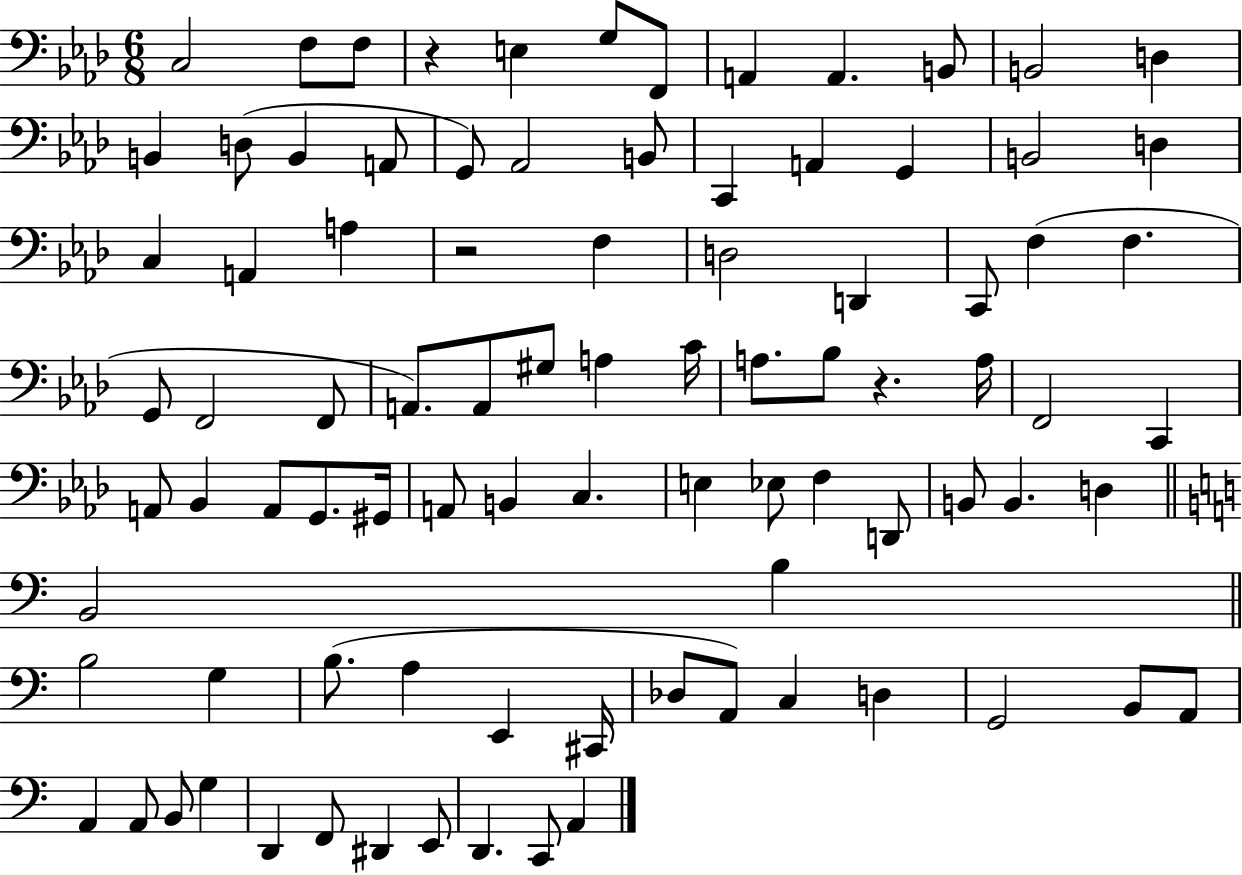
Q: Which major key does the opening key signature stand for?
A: Ab major